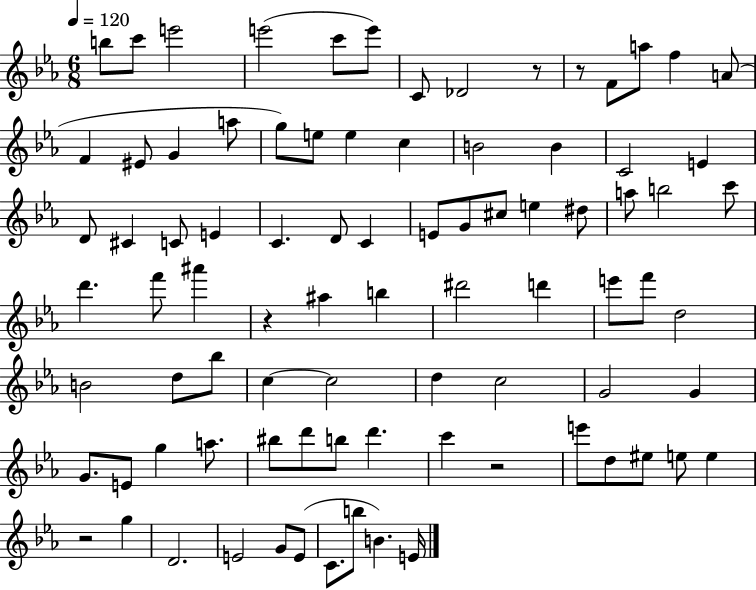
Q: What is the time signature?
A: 6/8